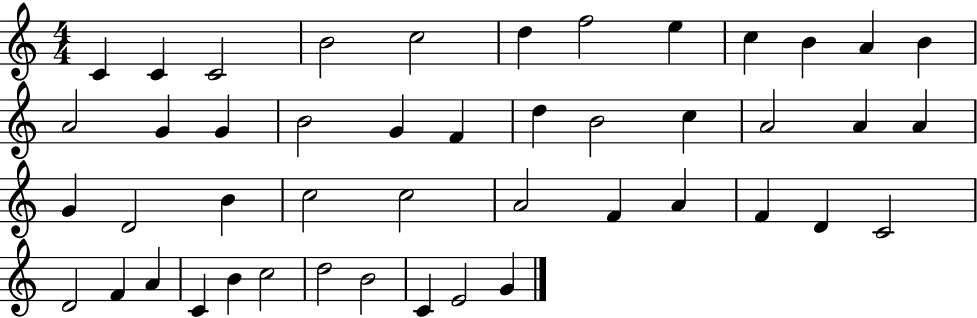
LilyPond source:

{
  \clef treble
  \numericTimeSignature
  \time 4/4
  \key c \major
  c'4 c'4 c'2 | b'2 c''2 | d''4 f''2 e''4 | c''4 b'4 a'4 b'4 | \break a'2 g'4 g'4 | b'2 g'4 f'4 | d''4 b'2 c''4 | a'2 a'4 a'4 | \break g'4 d'2 b'4 | c''2 c''2 | a'2 f'4 a'4 | f'4 d'4 c'2 | \break d'2 f'4 a'4 | c'4 b'4 c''2 | d''2 b'2 | c'4 e'2 g'4 | \break \bar "|."
}